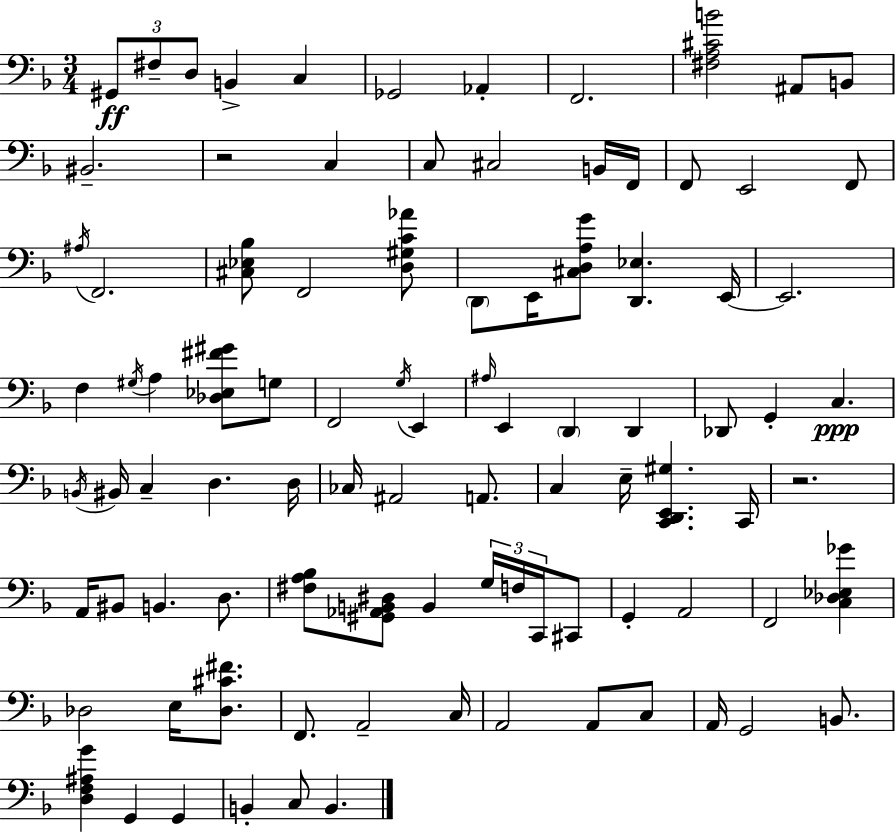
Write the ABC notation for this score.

X:1
T:
M:3/4
L:1/8
K:F clef=bass
(3!ff!^G,, !tenuto!^F, D, !accent!=B,,2 C,2 | _G,,4 ._A,,2 | F,,6 | [^F,A,^C=B]4 ^A,, =B,, |
!tenuto!^B,,6 | z4 C,2 | C, ^C,4 =B,,/2 F,,/2 | F,, E,,4 F,, |
{/^A,/2} F,,6 | [^C,_E,B,] F,,4 [D,^G,=C_A] | D,, E,,/2 [^C,D,A,G] [D,,_E,]3 =E,,/2- | E,,6 |
F,2 {/^G,/2} A,2 [_D,_E,^F^G] =G, | F,,4 {/G,/2} E,,2 | {^A,/2} E,,2 D,,2 D,,2 | _D,, .G,,2 !ppp!C,3 |
{/=B,,/2} ^B,,/2 !tenuto!C,2 D,3 D,/2 | _C,/2 ^A,,4 =A,,3/2 | C,2 !tenuto!E,/2 [C,,D,,E,,^G,]3 C,,/2 | z6 |
A,,/2 ^B,, =B,,3 D,3/2 | [^F,A,B,] [^G,,_A,,=B,,^D,] =B,,2 (3=G,/2 =F,/2 C,,/2 ^C,, | .G,,2 A,,4 | F,,4 [C,_D,_E,_G]2 |
_D,4 E,/2 [_D,^C^F]3/2 | F,,3/2 !tenuto!A,,4 C,/2 | A,,4 A,, C, | A,,/2 G,,4 =B,,3/2 |
[D,F,^A,G]2 G,,2 G,,2 | .=B,,2 C, =B,,3 |]